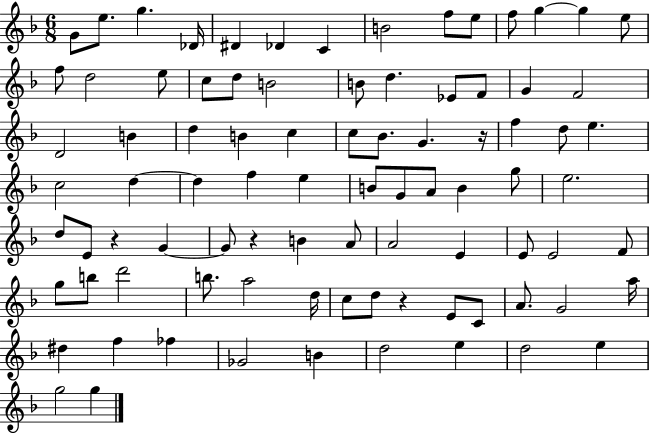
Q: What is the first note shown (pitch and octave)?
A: G4